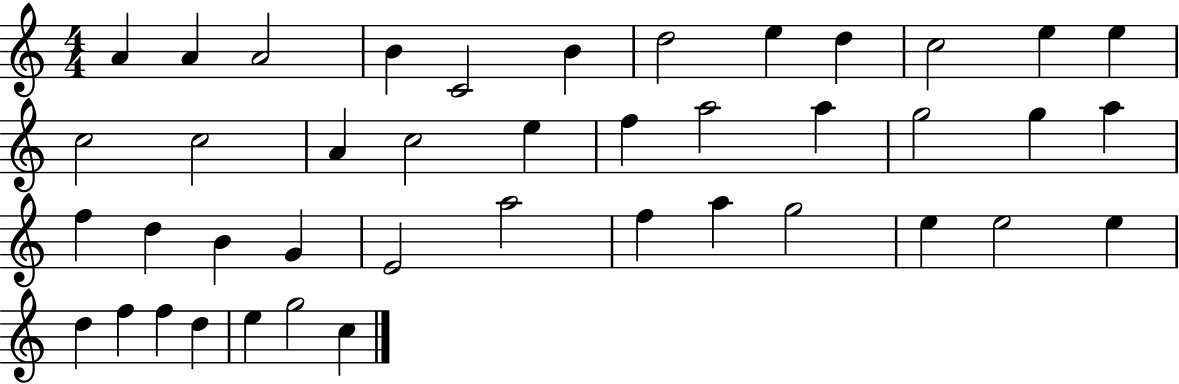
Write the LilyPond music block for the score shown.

{
  \clef treble
  \numericTimeSignature
  \time 4/4
  \key c \major
  a'4 a'4 a'2 | b'4 c'2 b'4 | d''2 e''4 d''4 | c''2 e''4 e''4 | \break c''2 c''2 | a'4 c''2 e''4 | f''4 a''2 a''4 | g''2 g''4 a''4 | \break f''4 d''4 b'4 g'4 | e'2 a''2 | f''4 a''4 g''2 | e''4 e''2 e''4 | \break d''4 f''4 f''4 d''4 | e''4 g''2 c''4 | \bar "|."
}